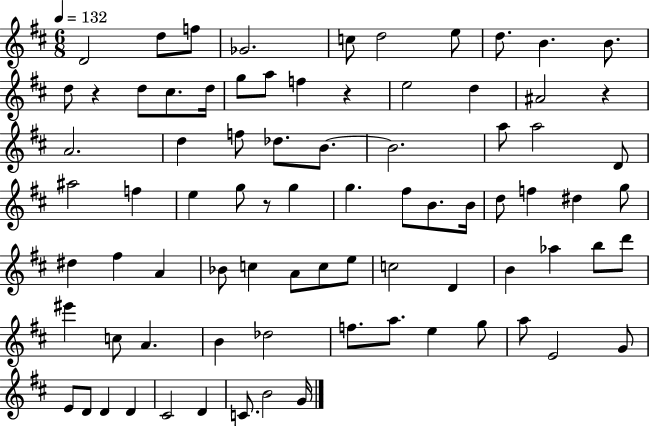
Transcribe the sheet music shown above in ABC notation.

X:1
T:
M:6/8
L:1/8
Q:1/4=132
K:D
D4 d =f | _G6 | =c d4 e | d3/2 B3 B3/2 |
d z2 d c3/2 d/2 | g a =f2 z2 | e4 d2 | ^A4 z2 |
A6 | d2 =f _d3/2 B3/2- | B6 | a a4 D |
^a4 =f2 | e2 g z g2 | g3 f B3/2 B/2 | d =f2 ^d2 g |
^d2 f2 A2 | _B =c2 A =c e | =c4 D2 | B2 _a2 b d' |
^e'2 =c A3 | B2 _d4 | =f3/2 a3/2 e2 g | a E4 G |
E D D2 D2 | C4 D2 | =C3/2 B4 G/2 |]